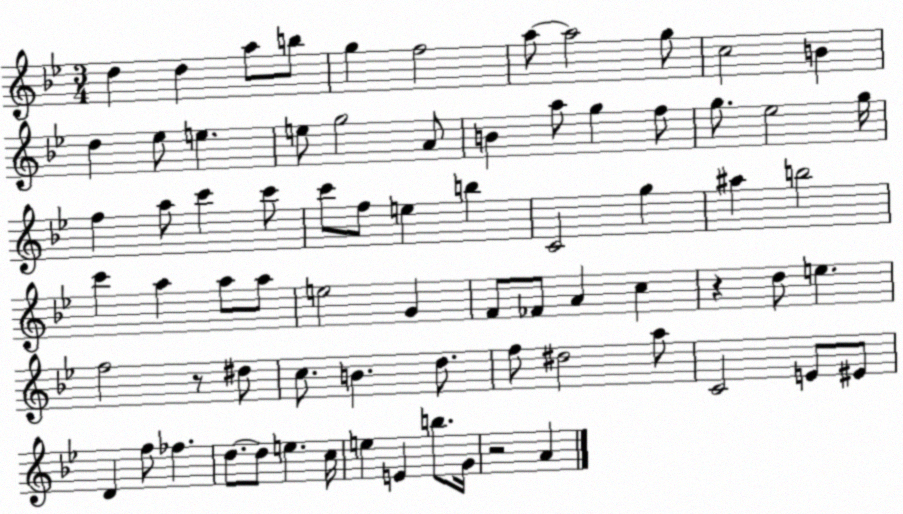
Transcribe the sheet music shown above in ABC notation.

X:1
T:
M:3/4
L:1/8
K:Bb
d2 d2 a =b | g2 f4 | a- a4 g | c4 =B2 |
d2 e =e3 | =e g4 A | =B2 a g2 f | g3/2 e4 g/2 |
f2 a c'2 c' | c' f =e2 =b2 | C4 g2 | ^a2 =b4 |
c'2 a2 a a | =e4 G2 | F _F A2 c2 | z2 d =e3 |
f4 z ^d | c3/2 =B3 d3/2 | f ^d4 a | C4 =E ^E |
D2 f _f3 | d3/2- d =e3 c/2 | =e2 =E2 =b3/2 G/2 | z4 A2 |]